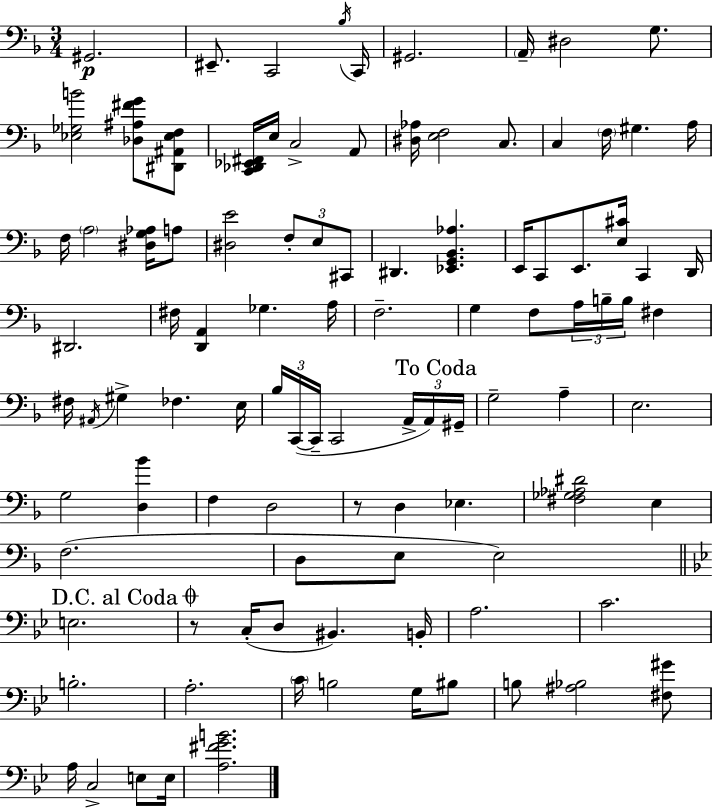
{
  \clef bass
  \numericTimeSignature
  \time 3/4
  \key d \minor
  gis,2.\p | eis,8.-- c,2 \acciaccatura { bes16 } c,16 | gis,2. | \parenthesize a,16-- dis2 g8. | \break <ees ges b'>2 <des ais fis' g'>8 <dis, ais, ees f>8 | <c, des, ees, fis,>16 e16 c2-> a,8 | <dis aes>16 <e f>2 c8. | c4 \parenthesize f16 gis4. a16 | \break f16 \parenthesize a2 <dis g aes>16 a8 | <dis e'>2 \tuplet 3/2 { f8-. e8 cis,8 } | dis,4. <ees, g, bes, aes>4. | e,16 c,8 e,8. <e cis'>16 c,4 d,16 | \break dis,2. | fis16 <d, a,>4 ges4. a16 | f2.-- | g4 f8 \tuplet 3/2 { a16 b16-- b16 } fis4 | \break fis16 \acciaccatura { ais,16 } gis4-> fes4. e16 | \tuplet 3/2 { bes16 c,16~( c,16-- } c,2 \tuplet 3/2 { a,16-> a,16) gis,16-- } | \once \override Score.RehearsalMark.break-visibility = #begin-of-line-invisible \once \override Score.RehearsalMark.self-alignment-X = #RIGHT \mark "To Coda" g2-- a4-- | e2. | \break g2 <d bes'>4 | f4 d2 | r8 d4 ees4. | <fis ges aes dis'>2 e4 | \break f2.( | d8 e8 e2) | \bar "||" \break \key bes \major e2. | \once \override Score.RehearsalMark.break-visibility = #begin-of-line-invisible \once \override Score.RehearsalMark.self-alignment-X = #RIGHT \mark "D.C. al Coda" <>^\markup { \musicglyph "scripts.coda" } r8 c16-.( d8 bis,4.) b,16-. | a2. | c'2. | \break b2.-. | a2.-. | \parenthesize c'16 b2 g16 bis8 | b8 <ais bes>2 <fis gis'>8 | \break a16 c2-> e8 e16 | <a fis' g' b'>2. | \bar "|."
}